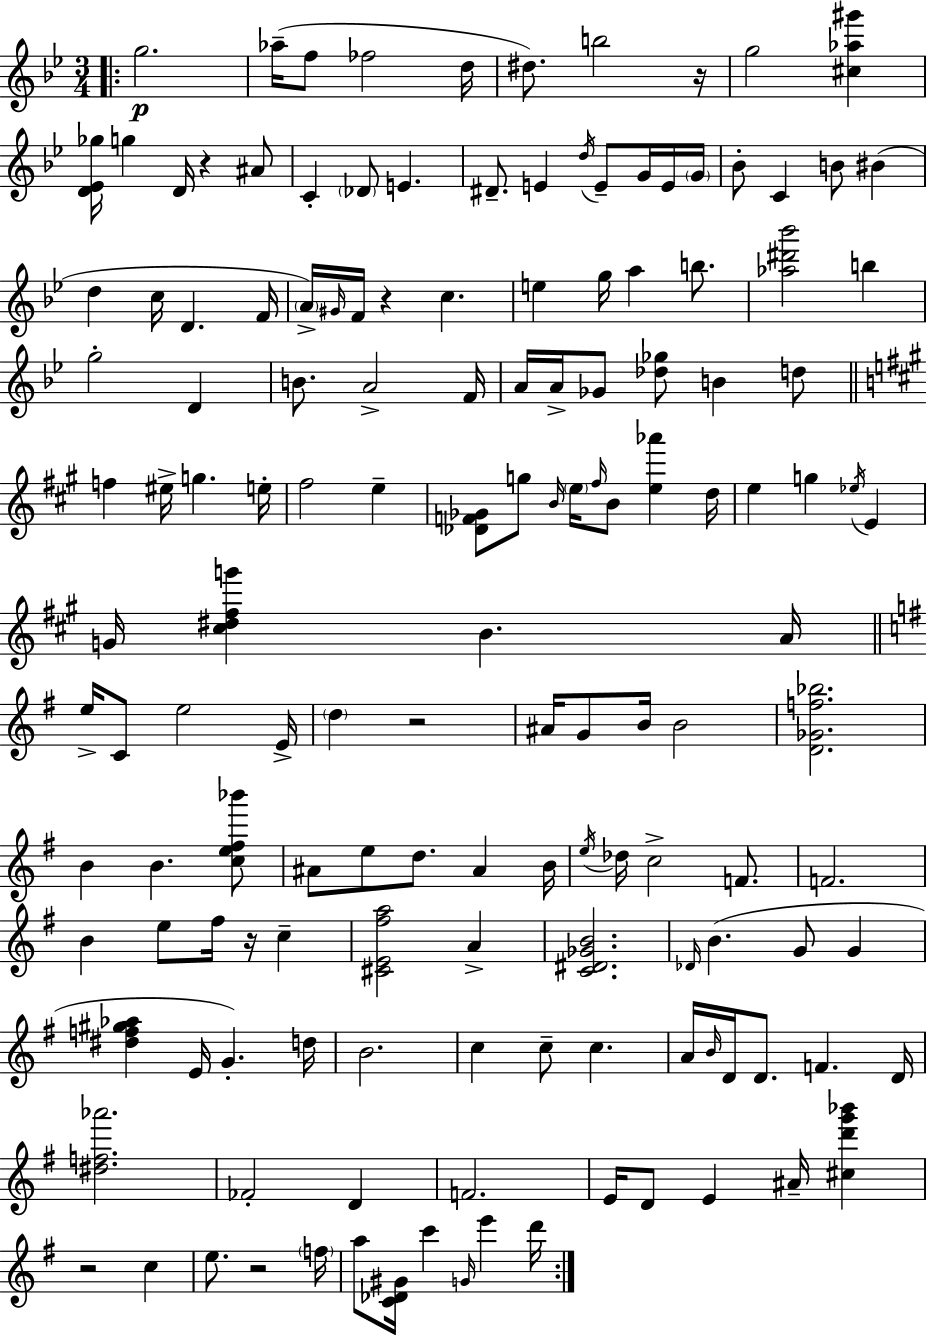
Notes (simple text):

G5/h. Ab5/s F5/e Fb5/h D5/s D#5/e. B5/h R/s G5/h [C#5,Ab5,G#6]/q [D4,Eb4,Gb5]/s G5/q D4/s R/q A#4/e C4/q Db4/e E4/q. D#4/e. E4/q {D5/s} E4/e G4/s E4/s G4/s Bb4/e C4/q B4/e B#4/q D5/q C5/s D4/q. F4/s A4/s {G#4/s} F4/s R/q C5/q. E5/q G5/s A5/q B5/e. [Ab5,D#6,Bb6]/h B5/q G5/h D4/q B4/e. A4/h F4/s A4/s A4/s Gb4/e [Db5,Gb5]/e B4/q D5/e F5/q E#5/s G5/q. E5/s F#5/h E5/q [Db4,F4,Gb4]/e G5/e {B4/s} E5/s {F#5/s} B4/e [E5,Ab6]/q D5/s E5/q G5/q {Eb5/s} E4/q G4/s [C#5,D#5,F#5,G6]/q B4/q. A4/s E5/s C4/e E5/h E4/s D5/q R/h A#4/s G4/e B4/s B4/h [D4,Gb4,F5,Bb5]/h. B4/q B4/q. [C5,E5,F#5,Bb6]/e A#4/e E5/e D5/e. A#4/q B4/s {E5/s} Db5/s C5/h F4/e. F4/h. B4/q E5/e F#5/s R/s C5/q [C#4,E4,F#5,A5]/h A4/q [C4,D#4,Gb4,B4]/h. {Db4/s} B4/q. G4/e G4/q [D#5,F5,G#5,Ab5]/q E4/s G4/q. D5/s B4/h. C5/q C5/e C5/q. A4/s {B4/s} D4/s D4/e. F4/q. D4/s [D#5,F5,Ab6]/h. Fb4/h D4/q F4/h. E4/s D4/e E4/q A#4/s [C#5,D6,G6,Bb6]/q R/h C5/q E5/e. R/h F5/s A5/e [C4,Db4,G#4]/s C6/q {G4/s} E6/q D6/s